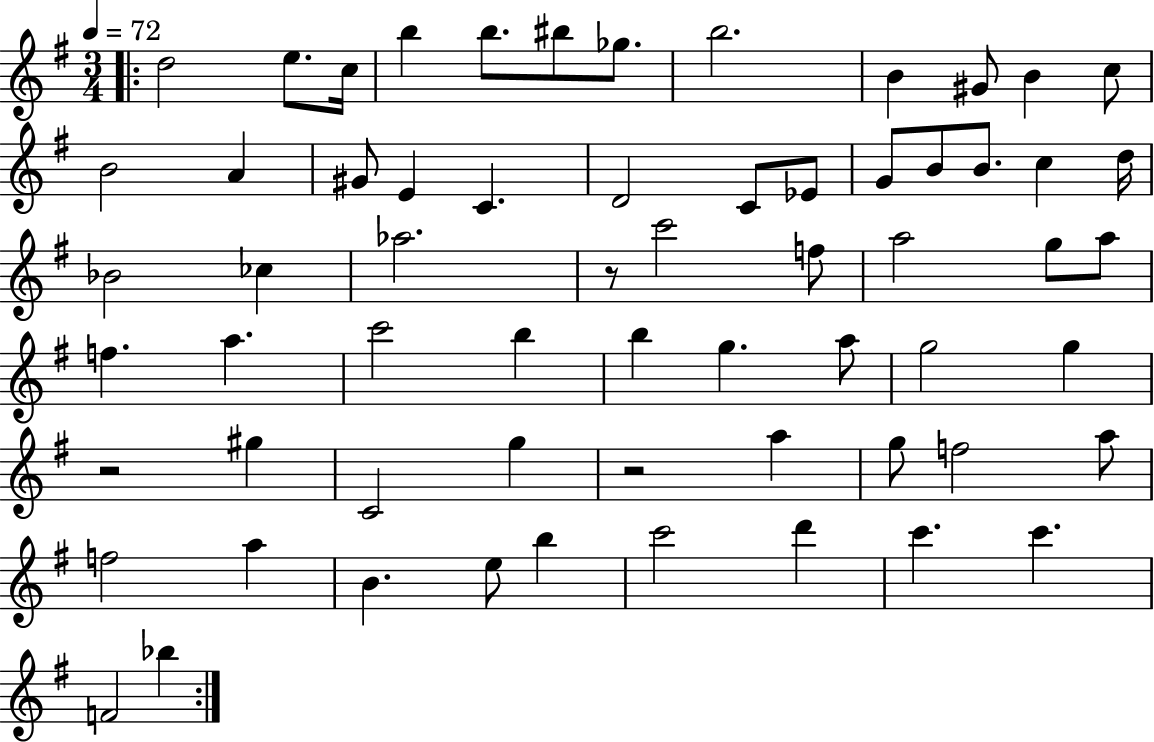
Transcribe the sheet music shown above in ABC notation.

X:1
T:
M:3/4
L:1/8
Q:1/4=72
K:G
|: d4 e3/2 c/2 | b2 b3/2 ^b _g3/2 | b6 | B2 ^G B2 c |
B4 A2 | ^G E2 C3 | D4 C _E | G B B3/2 c2 d/2 |
_B4 _c2 | _a6 | z c'4 =f | a4 g a |
=f3 a3 | c'4 b2 | b2 g3 a | g4 g2 |
z4 ^g2 | C4 g2 | z4 a2 | g =f4 a |
=f4 a2 | B3 e b2 | c'4 d'2 | c'3 c'3 |
=F4 _b2 :|